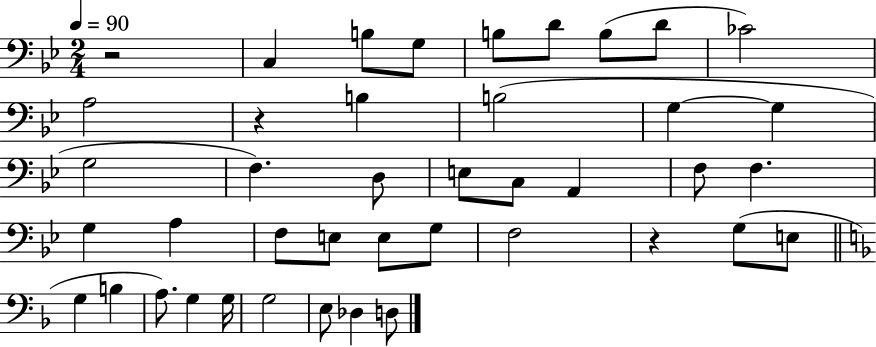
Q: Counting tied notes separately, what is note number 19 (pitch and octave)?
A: A2